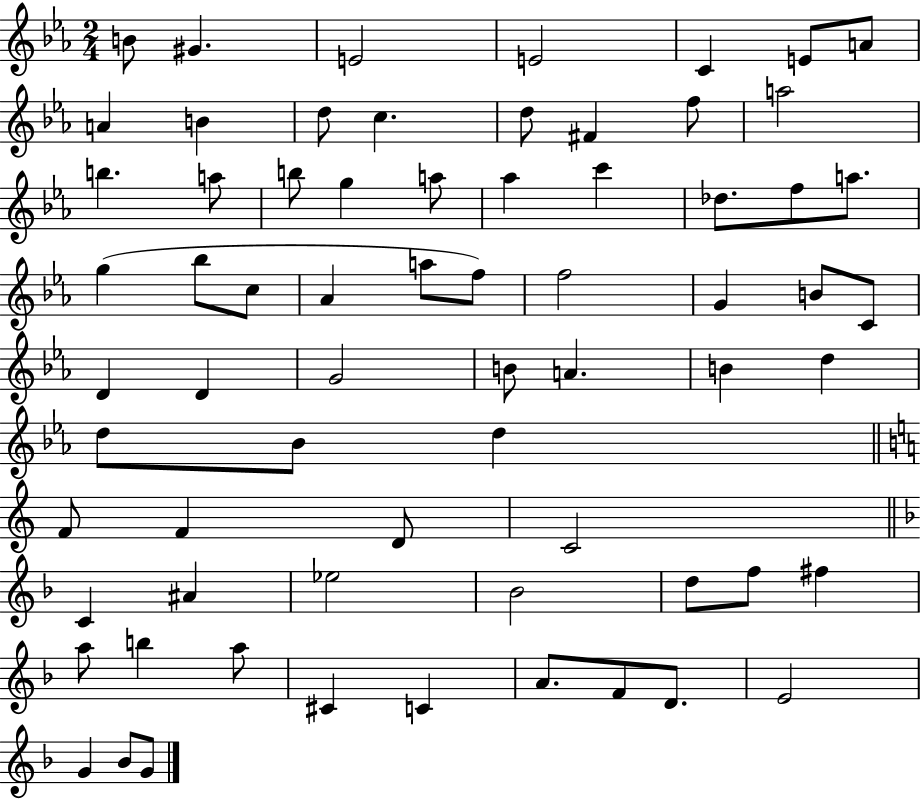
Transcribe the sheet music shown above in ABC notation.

X:1
T:
M:2/4
L:1/8
K:Eb
=B ^G3 | =E4 | =E4 | C2 =E =A |
=A2 =B2 | d c3 | d ^F2 =f | =a4 |
=b3 =a | =b g2 =a | a2 c'2 | _d3/2 f =a3/2 |
(g2 b c | A2 =a f) | f4 | G2 =B C |
D2 D2 | G4 | =B =A3 | =B2 d2 |
d B d2 ||
K:Am
F F2 D | C4 ||
K:F
C2 ^A2 | _e4 | B4 | d f ^f2 |
a =b2 a | ^C2 =C2 | A3/2 F D3/2 | E4 |
G2 B G |]